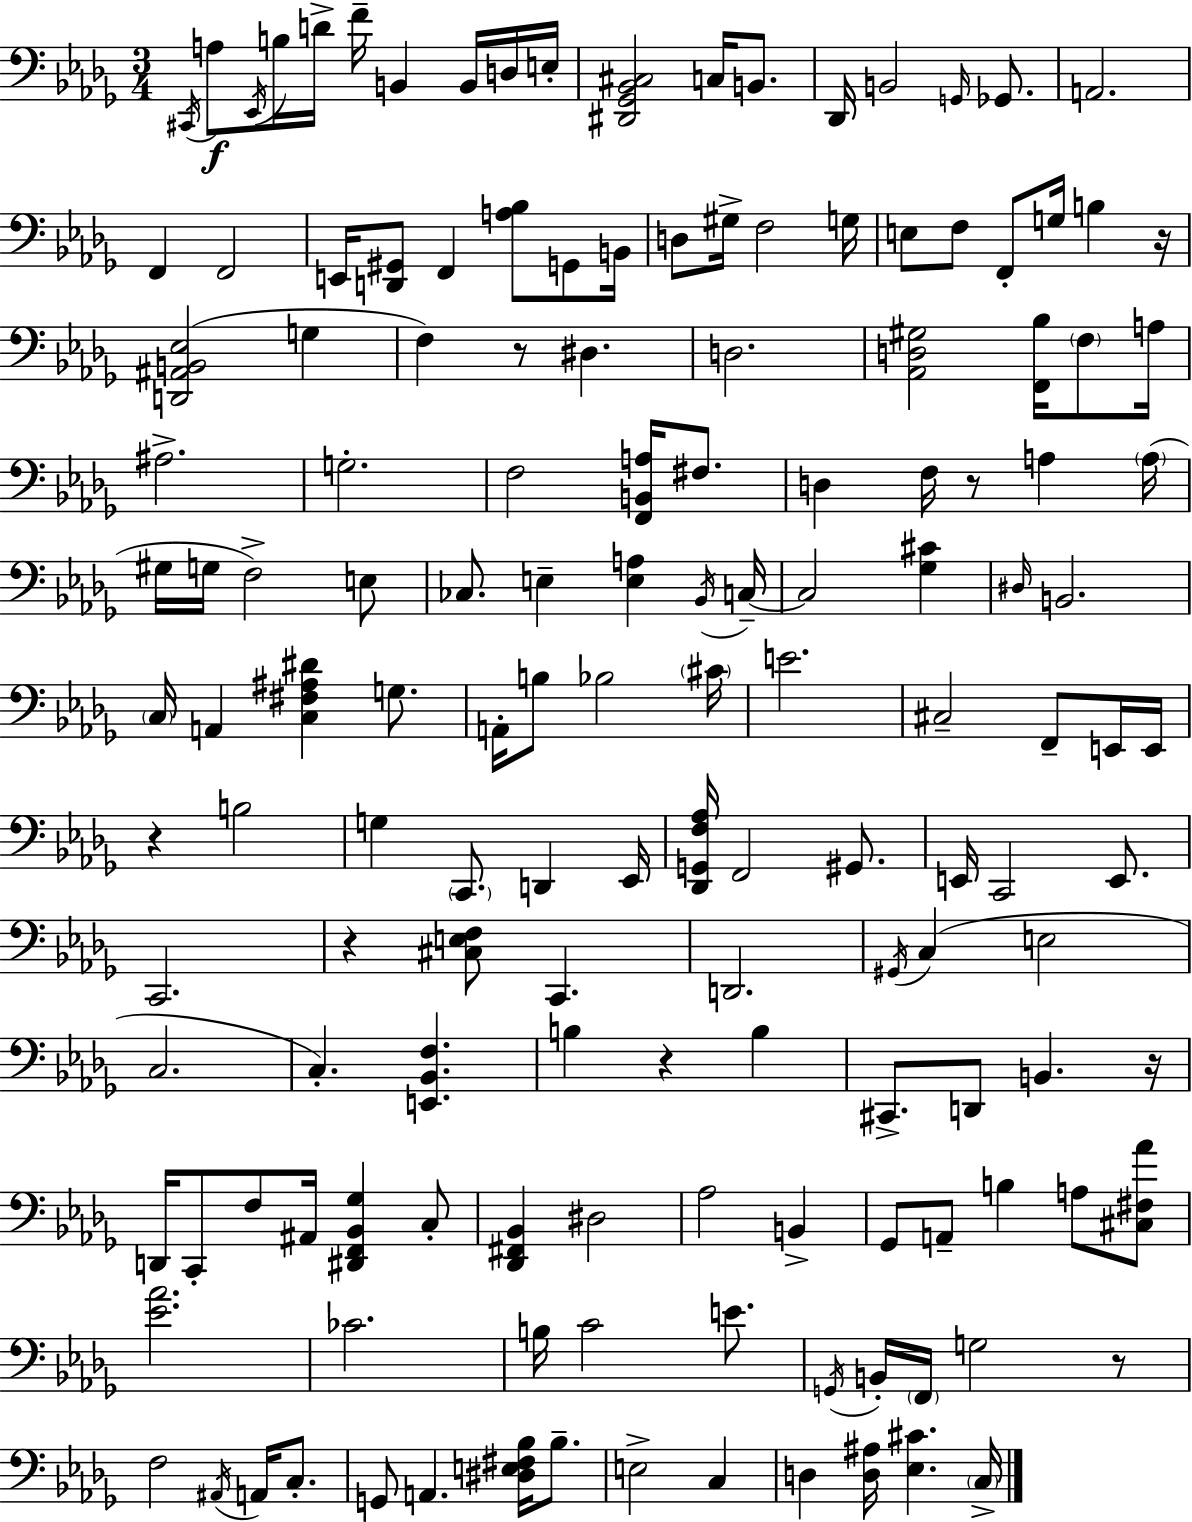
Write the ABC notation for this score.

X:1
T:
M:3/4
L:1/8
K:Bbm clef=bass
{/^C,,/2} !f!=A, {/E,,/2} =B,/2 !accent!=D/2 !tenuto!F/2 =B,,2 =B,,/2 =D,/2 .=E,/2 | [^D,,G,,B,,^C,]4 =C,/2 =B,,3/2 | D,,/2 =B,,4 {=G,,/2} _G,,3/2 | =A,,6 |
F,,2 F,,4 | =E,,/2 [=D,,^G,,] F,,2 [=A,B,] =G,, =B,,/2 | =D, !accent!^G,/2 F,4 =G,/2 | =E, F, .F,, =G,/2 =B,2 z/2 |
([=D,,^A,,=B,,E,]4 =G,2 | F,2) z ^D,3 | =D,6 | [A,,=D,^G,]4 [F,,B,]/2 F, =A,/2 |
!accent!^A,6 | .=G,6 | F,4 [F,,=B,,=A,]/2 ^F,3/2 | =D,2 F,/2 z =A,2 (=A,/2 |
^G,/2 =G,/2 !accent!F,4) =E, | _C,3/2 !tenuto!=E,2 [=E,=A,]2 {/B,,/2} !tenuto!=C,/2- | C,4 [G,^C]2 | {^D,/2} =B,,6 |
C,/2 =A,,2 [C,^F,^A,^D]2 =G,3/2 | .=A,,/2 =B, _B,4 ^C/2 | =E6 | !tenuto!^C,4 !tenuto!F,, =E,,/2 =E,,/2 |
z2 =B,4 | =G,2 C,,3/2 =D,,2 E,,/2 | [D,,=G,,F,A,]/2 F,,4 ^G,,3/2 | =E,,/2 C,,4 =E,,3/2 |
C,,6 | z2 [^C,=E,F,] =C,,3 | =D,,6 | {/^G,,/2} (C,2 =E,4 |
C,6 | .C,3) [=E,,B,,F,]3 | =B,2 z2 =B,2 | !accent!^C,,3/2 =D,, =B,,3 z/2 |
=D,,/2 .C,, F, ^A,,/2 [^D,,F,,B,,G,]2 .C, | [D,,^F,,B,,]2 ^D,4 | A,4 !accent!=B,,2 | G,, !tenuto!=A,, =B,2 =A, [^C,^F,_A] |
[EA]6 | _C6 | =B,/2 C4 =E3/2 | {/=G,,/2} .=B,,/2 F,,/2 =G,4 z |
F,4 {/^A,,/2} =A,,/2 .C,3/2 | =G,, =A,,3 [^D,=E,^F,B,]/2 !tenuto!B,3/2 | !accent!=E,4 C,2 | =D,2 [=D,^A,]/2 [E,^C]3 !accent!=C,/2 |]